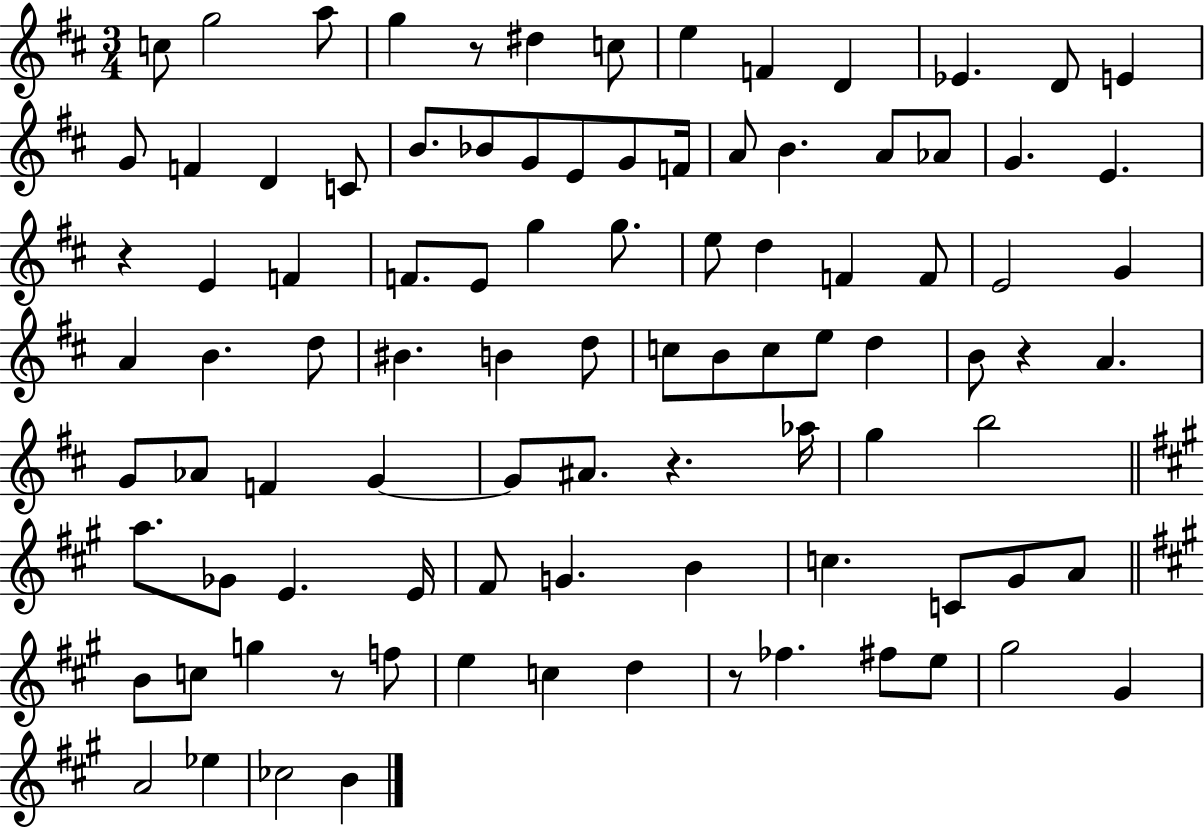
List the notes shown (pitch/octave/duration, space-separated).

C5/e G5/h A5/e G5/q R/e D#5/q C5/e E5/q F4/q D4/q Eb4/q. D4/e E4/q G4/e F4/q D4/q C4/e B4/e. Bb4/e G4/e E4/e G4/e F4/s A4/e B4/q. A4/e Ab4/e G4/q. E4/q. R/q E4/q F4/q F4/e. E4/e G5/q G5/e. E5/e D5/q F4/q F4/e E4/h G4/q A4/q B4/q. D5/e B#4/q. B4/q D5/e C5/e B4/e C5/e E5/e D5/q B4/e R/q A4/q. G4/e Ab4/e F4/q G4/q G4/e A#4/e. R/q. Ab5/s G5/q B5/h A5/e. Gb4/e E4/q. E4/s F#4/e G4/q. B4/q C5/q. C4/e G#4/e A4/e B4/e C5/e G5/q R/e F5/e E5/q C5/q D5/q R/e Fb5/q. F#5/e E5/e G#5/h G#4/q A4/h Eb5/q Cb5/h B4/q